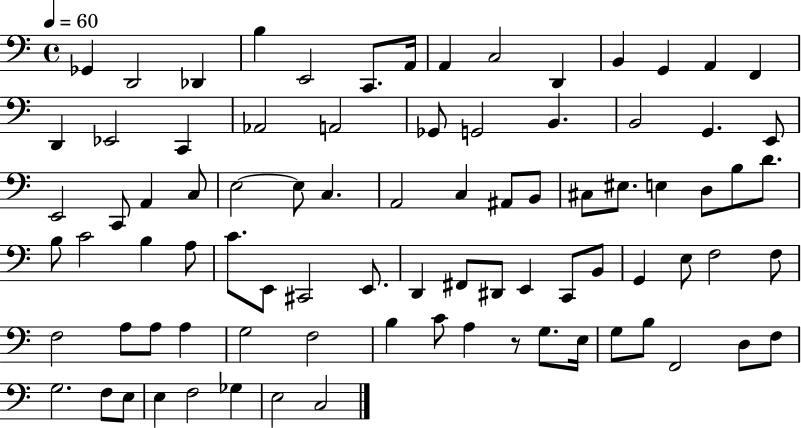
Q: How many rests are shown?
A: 1